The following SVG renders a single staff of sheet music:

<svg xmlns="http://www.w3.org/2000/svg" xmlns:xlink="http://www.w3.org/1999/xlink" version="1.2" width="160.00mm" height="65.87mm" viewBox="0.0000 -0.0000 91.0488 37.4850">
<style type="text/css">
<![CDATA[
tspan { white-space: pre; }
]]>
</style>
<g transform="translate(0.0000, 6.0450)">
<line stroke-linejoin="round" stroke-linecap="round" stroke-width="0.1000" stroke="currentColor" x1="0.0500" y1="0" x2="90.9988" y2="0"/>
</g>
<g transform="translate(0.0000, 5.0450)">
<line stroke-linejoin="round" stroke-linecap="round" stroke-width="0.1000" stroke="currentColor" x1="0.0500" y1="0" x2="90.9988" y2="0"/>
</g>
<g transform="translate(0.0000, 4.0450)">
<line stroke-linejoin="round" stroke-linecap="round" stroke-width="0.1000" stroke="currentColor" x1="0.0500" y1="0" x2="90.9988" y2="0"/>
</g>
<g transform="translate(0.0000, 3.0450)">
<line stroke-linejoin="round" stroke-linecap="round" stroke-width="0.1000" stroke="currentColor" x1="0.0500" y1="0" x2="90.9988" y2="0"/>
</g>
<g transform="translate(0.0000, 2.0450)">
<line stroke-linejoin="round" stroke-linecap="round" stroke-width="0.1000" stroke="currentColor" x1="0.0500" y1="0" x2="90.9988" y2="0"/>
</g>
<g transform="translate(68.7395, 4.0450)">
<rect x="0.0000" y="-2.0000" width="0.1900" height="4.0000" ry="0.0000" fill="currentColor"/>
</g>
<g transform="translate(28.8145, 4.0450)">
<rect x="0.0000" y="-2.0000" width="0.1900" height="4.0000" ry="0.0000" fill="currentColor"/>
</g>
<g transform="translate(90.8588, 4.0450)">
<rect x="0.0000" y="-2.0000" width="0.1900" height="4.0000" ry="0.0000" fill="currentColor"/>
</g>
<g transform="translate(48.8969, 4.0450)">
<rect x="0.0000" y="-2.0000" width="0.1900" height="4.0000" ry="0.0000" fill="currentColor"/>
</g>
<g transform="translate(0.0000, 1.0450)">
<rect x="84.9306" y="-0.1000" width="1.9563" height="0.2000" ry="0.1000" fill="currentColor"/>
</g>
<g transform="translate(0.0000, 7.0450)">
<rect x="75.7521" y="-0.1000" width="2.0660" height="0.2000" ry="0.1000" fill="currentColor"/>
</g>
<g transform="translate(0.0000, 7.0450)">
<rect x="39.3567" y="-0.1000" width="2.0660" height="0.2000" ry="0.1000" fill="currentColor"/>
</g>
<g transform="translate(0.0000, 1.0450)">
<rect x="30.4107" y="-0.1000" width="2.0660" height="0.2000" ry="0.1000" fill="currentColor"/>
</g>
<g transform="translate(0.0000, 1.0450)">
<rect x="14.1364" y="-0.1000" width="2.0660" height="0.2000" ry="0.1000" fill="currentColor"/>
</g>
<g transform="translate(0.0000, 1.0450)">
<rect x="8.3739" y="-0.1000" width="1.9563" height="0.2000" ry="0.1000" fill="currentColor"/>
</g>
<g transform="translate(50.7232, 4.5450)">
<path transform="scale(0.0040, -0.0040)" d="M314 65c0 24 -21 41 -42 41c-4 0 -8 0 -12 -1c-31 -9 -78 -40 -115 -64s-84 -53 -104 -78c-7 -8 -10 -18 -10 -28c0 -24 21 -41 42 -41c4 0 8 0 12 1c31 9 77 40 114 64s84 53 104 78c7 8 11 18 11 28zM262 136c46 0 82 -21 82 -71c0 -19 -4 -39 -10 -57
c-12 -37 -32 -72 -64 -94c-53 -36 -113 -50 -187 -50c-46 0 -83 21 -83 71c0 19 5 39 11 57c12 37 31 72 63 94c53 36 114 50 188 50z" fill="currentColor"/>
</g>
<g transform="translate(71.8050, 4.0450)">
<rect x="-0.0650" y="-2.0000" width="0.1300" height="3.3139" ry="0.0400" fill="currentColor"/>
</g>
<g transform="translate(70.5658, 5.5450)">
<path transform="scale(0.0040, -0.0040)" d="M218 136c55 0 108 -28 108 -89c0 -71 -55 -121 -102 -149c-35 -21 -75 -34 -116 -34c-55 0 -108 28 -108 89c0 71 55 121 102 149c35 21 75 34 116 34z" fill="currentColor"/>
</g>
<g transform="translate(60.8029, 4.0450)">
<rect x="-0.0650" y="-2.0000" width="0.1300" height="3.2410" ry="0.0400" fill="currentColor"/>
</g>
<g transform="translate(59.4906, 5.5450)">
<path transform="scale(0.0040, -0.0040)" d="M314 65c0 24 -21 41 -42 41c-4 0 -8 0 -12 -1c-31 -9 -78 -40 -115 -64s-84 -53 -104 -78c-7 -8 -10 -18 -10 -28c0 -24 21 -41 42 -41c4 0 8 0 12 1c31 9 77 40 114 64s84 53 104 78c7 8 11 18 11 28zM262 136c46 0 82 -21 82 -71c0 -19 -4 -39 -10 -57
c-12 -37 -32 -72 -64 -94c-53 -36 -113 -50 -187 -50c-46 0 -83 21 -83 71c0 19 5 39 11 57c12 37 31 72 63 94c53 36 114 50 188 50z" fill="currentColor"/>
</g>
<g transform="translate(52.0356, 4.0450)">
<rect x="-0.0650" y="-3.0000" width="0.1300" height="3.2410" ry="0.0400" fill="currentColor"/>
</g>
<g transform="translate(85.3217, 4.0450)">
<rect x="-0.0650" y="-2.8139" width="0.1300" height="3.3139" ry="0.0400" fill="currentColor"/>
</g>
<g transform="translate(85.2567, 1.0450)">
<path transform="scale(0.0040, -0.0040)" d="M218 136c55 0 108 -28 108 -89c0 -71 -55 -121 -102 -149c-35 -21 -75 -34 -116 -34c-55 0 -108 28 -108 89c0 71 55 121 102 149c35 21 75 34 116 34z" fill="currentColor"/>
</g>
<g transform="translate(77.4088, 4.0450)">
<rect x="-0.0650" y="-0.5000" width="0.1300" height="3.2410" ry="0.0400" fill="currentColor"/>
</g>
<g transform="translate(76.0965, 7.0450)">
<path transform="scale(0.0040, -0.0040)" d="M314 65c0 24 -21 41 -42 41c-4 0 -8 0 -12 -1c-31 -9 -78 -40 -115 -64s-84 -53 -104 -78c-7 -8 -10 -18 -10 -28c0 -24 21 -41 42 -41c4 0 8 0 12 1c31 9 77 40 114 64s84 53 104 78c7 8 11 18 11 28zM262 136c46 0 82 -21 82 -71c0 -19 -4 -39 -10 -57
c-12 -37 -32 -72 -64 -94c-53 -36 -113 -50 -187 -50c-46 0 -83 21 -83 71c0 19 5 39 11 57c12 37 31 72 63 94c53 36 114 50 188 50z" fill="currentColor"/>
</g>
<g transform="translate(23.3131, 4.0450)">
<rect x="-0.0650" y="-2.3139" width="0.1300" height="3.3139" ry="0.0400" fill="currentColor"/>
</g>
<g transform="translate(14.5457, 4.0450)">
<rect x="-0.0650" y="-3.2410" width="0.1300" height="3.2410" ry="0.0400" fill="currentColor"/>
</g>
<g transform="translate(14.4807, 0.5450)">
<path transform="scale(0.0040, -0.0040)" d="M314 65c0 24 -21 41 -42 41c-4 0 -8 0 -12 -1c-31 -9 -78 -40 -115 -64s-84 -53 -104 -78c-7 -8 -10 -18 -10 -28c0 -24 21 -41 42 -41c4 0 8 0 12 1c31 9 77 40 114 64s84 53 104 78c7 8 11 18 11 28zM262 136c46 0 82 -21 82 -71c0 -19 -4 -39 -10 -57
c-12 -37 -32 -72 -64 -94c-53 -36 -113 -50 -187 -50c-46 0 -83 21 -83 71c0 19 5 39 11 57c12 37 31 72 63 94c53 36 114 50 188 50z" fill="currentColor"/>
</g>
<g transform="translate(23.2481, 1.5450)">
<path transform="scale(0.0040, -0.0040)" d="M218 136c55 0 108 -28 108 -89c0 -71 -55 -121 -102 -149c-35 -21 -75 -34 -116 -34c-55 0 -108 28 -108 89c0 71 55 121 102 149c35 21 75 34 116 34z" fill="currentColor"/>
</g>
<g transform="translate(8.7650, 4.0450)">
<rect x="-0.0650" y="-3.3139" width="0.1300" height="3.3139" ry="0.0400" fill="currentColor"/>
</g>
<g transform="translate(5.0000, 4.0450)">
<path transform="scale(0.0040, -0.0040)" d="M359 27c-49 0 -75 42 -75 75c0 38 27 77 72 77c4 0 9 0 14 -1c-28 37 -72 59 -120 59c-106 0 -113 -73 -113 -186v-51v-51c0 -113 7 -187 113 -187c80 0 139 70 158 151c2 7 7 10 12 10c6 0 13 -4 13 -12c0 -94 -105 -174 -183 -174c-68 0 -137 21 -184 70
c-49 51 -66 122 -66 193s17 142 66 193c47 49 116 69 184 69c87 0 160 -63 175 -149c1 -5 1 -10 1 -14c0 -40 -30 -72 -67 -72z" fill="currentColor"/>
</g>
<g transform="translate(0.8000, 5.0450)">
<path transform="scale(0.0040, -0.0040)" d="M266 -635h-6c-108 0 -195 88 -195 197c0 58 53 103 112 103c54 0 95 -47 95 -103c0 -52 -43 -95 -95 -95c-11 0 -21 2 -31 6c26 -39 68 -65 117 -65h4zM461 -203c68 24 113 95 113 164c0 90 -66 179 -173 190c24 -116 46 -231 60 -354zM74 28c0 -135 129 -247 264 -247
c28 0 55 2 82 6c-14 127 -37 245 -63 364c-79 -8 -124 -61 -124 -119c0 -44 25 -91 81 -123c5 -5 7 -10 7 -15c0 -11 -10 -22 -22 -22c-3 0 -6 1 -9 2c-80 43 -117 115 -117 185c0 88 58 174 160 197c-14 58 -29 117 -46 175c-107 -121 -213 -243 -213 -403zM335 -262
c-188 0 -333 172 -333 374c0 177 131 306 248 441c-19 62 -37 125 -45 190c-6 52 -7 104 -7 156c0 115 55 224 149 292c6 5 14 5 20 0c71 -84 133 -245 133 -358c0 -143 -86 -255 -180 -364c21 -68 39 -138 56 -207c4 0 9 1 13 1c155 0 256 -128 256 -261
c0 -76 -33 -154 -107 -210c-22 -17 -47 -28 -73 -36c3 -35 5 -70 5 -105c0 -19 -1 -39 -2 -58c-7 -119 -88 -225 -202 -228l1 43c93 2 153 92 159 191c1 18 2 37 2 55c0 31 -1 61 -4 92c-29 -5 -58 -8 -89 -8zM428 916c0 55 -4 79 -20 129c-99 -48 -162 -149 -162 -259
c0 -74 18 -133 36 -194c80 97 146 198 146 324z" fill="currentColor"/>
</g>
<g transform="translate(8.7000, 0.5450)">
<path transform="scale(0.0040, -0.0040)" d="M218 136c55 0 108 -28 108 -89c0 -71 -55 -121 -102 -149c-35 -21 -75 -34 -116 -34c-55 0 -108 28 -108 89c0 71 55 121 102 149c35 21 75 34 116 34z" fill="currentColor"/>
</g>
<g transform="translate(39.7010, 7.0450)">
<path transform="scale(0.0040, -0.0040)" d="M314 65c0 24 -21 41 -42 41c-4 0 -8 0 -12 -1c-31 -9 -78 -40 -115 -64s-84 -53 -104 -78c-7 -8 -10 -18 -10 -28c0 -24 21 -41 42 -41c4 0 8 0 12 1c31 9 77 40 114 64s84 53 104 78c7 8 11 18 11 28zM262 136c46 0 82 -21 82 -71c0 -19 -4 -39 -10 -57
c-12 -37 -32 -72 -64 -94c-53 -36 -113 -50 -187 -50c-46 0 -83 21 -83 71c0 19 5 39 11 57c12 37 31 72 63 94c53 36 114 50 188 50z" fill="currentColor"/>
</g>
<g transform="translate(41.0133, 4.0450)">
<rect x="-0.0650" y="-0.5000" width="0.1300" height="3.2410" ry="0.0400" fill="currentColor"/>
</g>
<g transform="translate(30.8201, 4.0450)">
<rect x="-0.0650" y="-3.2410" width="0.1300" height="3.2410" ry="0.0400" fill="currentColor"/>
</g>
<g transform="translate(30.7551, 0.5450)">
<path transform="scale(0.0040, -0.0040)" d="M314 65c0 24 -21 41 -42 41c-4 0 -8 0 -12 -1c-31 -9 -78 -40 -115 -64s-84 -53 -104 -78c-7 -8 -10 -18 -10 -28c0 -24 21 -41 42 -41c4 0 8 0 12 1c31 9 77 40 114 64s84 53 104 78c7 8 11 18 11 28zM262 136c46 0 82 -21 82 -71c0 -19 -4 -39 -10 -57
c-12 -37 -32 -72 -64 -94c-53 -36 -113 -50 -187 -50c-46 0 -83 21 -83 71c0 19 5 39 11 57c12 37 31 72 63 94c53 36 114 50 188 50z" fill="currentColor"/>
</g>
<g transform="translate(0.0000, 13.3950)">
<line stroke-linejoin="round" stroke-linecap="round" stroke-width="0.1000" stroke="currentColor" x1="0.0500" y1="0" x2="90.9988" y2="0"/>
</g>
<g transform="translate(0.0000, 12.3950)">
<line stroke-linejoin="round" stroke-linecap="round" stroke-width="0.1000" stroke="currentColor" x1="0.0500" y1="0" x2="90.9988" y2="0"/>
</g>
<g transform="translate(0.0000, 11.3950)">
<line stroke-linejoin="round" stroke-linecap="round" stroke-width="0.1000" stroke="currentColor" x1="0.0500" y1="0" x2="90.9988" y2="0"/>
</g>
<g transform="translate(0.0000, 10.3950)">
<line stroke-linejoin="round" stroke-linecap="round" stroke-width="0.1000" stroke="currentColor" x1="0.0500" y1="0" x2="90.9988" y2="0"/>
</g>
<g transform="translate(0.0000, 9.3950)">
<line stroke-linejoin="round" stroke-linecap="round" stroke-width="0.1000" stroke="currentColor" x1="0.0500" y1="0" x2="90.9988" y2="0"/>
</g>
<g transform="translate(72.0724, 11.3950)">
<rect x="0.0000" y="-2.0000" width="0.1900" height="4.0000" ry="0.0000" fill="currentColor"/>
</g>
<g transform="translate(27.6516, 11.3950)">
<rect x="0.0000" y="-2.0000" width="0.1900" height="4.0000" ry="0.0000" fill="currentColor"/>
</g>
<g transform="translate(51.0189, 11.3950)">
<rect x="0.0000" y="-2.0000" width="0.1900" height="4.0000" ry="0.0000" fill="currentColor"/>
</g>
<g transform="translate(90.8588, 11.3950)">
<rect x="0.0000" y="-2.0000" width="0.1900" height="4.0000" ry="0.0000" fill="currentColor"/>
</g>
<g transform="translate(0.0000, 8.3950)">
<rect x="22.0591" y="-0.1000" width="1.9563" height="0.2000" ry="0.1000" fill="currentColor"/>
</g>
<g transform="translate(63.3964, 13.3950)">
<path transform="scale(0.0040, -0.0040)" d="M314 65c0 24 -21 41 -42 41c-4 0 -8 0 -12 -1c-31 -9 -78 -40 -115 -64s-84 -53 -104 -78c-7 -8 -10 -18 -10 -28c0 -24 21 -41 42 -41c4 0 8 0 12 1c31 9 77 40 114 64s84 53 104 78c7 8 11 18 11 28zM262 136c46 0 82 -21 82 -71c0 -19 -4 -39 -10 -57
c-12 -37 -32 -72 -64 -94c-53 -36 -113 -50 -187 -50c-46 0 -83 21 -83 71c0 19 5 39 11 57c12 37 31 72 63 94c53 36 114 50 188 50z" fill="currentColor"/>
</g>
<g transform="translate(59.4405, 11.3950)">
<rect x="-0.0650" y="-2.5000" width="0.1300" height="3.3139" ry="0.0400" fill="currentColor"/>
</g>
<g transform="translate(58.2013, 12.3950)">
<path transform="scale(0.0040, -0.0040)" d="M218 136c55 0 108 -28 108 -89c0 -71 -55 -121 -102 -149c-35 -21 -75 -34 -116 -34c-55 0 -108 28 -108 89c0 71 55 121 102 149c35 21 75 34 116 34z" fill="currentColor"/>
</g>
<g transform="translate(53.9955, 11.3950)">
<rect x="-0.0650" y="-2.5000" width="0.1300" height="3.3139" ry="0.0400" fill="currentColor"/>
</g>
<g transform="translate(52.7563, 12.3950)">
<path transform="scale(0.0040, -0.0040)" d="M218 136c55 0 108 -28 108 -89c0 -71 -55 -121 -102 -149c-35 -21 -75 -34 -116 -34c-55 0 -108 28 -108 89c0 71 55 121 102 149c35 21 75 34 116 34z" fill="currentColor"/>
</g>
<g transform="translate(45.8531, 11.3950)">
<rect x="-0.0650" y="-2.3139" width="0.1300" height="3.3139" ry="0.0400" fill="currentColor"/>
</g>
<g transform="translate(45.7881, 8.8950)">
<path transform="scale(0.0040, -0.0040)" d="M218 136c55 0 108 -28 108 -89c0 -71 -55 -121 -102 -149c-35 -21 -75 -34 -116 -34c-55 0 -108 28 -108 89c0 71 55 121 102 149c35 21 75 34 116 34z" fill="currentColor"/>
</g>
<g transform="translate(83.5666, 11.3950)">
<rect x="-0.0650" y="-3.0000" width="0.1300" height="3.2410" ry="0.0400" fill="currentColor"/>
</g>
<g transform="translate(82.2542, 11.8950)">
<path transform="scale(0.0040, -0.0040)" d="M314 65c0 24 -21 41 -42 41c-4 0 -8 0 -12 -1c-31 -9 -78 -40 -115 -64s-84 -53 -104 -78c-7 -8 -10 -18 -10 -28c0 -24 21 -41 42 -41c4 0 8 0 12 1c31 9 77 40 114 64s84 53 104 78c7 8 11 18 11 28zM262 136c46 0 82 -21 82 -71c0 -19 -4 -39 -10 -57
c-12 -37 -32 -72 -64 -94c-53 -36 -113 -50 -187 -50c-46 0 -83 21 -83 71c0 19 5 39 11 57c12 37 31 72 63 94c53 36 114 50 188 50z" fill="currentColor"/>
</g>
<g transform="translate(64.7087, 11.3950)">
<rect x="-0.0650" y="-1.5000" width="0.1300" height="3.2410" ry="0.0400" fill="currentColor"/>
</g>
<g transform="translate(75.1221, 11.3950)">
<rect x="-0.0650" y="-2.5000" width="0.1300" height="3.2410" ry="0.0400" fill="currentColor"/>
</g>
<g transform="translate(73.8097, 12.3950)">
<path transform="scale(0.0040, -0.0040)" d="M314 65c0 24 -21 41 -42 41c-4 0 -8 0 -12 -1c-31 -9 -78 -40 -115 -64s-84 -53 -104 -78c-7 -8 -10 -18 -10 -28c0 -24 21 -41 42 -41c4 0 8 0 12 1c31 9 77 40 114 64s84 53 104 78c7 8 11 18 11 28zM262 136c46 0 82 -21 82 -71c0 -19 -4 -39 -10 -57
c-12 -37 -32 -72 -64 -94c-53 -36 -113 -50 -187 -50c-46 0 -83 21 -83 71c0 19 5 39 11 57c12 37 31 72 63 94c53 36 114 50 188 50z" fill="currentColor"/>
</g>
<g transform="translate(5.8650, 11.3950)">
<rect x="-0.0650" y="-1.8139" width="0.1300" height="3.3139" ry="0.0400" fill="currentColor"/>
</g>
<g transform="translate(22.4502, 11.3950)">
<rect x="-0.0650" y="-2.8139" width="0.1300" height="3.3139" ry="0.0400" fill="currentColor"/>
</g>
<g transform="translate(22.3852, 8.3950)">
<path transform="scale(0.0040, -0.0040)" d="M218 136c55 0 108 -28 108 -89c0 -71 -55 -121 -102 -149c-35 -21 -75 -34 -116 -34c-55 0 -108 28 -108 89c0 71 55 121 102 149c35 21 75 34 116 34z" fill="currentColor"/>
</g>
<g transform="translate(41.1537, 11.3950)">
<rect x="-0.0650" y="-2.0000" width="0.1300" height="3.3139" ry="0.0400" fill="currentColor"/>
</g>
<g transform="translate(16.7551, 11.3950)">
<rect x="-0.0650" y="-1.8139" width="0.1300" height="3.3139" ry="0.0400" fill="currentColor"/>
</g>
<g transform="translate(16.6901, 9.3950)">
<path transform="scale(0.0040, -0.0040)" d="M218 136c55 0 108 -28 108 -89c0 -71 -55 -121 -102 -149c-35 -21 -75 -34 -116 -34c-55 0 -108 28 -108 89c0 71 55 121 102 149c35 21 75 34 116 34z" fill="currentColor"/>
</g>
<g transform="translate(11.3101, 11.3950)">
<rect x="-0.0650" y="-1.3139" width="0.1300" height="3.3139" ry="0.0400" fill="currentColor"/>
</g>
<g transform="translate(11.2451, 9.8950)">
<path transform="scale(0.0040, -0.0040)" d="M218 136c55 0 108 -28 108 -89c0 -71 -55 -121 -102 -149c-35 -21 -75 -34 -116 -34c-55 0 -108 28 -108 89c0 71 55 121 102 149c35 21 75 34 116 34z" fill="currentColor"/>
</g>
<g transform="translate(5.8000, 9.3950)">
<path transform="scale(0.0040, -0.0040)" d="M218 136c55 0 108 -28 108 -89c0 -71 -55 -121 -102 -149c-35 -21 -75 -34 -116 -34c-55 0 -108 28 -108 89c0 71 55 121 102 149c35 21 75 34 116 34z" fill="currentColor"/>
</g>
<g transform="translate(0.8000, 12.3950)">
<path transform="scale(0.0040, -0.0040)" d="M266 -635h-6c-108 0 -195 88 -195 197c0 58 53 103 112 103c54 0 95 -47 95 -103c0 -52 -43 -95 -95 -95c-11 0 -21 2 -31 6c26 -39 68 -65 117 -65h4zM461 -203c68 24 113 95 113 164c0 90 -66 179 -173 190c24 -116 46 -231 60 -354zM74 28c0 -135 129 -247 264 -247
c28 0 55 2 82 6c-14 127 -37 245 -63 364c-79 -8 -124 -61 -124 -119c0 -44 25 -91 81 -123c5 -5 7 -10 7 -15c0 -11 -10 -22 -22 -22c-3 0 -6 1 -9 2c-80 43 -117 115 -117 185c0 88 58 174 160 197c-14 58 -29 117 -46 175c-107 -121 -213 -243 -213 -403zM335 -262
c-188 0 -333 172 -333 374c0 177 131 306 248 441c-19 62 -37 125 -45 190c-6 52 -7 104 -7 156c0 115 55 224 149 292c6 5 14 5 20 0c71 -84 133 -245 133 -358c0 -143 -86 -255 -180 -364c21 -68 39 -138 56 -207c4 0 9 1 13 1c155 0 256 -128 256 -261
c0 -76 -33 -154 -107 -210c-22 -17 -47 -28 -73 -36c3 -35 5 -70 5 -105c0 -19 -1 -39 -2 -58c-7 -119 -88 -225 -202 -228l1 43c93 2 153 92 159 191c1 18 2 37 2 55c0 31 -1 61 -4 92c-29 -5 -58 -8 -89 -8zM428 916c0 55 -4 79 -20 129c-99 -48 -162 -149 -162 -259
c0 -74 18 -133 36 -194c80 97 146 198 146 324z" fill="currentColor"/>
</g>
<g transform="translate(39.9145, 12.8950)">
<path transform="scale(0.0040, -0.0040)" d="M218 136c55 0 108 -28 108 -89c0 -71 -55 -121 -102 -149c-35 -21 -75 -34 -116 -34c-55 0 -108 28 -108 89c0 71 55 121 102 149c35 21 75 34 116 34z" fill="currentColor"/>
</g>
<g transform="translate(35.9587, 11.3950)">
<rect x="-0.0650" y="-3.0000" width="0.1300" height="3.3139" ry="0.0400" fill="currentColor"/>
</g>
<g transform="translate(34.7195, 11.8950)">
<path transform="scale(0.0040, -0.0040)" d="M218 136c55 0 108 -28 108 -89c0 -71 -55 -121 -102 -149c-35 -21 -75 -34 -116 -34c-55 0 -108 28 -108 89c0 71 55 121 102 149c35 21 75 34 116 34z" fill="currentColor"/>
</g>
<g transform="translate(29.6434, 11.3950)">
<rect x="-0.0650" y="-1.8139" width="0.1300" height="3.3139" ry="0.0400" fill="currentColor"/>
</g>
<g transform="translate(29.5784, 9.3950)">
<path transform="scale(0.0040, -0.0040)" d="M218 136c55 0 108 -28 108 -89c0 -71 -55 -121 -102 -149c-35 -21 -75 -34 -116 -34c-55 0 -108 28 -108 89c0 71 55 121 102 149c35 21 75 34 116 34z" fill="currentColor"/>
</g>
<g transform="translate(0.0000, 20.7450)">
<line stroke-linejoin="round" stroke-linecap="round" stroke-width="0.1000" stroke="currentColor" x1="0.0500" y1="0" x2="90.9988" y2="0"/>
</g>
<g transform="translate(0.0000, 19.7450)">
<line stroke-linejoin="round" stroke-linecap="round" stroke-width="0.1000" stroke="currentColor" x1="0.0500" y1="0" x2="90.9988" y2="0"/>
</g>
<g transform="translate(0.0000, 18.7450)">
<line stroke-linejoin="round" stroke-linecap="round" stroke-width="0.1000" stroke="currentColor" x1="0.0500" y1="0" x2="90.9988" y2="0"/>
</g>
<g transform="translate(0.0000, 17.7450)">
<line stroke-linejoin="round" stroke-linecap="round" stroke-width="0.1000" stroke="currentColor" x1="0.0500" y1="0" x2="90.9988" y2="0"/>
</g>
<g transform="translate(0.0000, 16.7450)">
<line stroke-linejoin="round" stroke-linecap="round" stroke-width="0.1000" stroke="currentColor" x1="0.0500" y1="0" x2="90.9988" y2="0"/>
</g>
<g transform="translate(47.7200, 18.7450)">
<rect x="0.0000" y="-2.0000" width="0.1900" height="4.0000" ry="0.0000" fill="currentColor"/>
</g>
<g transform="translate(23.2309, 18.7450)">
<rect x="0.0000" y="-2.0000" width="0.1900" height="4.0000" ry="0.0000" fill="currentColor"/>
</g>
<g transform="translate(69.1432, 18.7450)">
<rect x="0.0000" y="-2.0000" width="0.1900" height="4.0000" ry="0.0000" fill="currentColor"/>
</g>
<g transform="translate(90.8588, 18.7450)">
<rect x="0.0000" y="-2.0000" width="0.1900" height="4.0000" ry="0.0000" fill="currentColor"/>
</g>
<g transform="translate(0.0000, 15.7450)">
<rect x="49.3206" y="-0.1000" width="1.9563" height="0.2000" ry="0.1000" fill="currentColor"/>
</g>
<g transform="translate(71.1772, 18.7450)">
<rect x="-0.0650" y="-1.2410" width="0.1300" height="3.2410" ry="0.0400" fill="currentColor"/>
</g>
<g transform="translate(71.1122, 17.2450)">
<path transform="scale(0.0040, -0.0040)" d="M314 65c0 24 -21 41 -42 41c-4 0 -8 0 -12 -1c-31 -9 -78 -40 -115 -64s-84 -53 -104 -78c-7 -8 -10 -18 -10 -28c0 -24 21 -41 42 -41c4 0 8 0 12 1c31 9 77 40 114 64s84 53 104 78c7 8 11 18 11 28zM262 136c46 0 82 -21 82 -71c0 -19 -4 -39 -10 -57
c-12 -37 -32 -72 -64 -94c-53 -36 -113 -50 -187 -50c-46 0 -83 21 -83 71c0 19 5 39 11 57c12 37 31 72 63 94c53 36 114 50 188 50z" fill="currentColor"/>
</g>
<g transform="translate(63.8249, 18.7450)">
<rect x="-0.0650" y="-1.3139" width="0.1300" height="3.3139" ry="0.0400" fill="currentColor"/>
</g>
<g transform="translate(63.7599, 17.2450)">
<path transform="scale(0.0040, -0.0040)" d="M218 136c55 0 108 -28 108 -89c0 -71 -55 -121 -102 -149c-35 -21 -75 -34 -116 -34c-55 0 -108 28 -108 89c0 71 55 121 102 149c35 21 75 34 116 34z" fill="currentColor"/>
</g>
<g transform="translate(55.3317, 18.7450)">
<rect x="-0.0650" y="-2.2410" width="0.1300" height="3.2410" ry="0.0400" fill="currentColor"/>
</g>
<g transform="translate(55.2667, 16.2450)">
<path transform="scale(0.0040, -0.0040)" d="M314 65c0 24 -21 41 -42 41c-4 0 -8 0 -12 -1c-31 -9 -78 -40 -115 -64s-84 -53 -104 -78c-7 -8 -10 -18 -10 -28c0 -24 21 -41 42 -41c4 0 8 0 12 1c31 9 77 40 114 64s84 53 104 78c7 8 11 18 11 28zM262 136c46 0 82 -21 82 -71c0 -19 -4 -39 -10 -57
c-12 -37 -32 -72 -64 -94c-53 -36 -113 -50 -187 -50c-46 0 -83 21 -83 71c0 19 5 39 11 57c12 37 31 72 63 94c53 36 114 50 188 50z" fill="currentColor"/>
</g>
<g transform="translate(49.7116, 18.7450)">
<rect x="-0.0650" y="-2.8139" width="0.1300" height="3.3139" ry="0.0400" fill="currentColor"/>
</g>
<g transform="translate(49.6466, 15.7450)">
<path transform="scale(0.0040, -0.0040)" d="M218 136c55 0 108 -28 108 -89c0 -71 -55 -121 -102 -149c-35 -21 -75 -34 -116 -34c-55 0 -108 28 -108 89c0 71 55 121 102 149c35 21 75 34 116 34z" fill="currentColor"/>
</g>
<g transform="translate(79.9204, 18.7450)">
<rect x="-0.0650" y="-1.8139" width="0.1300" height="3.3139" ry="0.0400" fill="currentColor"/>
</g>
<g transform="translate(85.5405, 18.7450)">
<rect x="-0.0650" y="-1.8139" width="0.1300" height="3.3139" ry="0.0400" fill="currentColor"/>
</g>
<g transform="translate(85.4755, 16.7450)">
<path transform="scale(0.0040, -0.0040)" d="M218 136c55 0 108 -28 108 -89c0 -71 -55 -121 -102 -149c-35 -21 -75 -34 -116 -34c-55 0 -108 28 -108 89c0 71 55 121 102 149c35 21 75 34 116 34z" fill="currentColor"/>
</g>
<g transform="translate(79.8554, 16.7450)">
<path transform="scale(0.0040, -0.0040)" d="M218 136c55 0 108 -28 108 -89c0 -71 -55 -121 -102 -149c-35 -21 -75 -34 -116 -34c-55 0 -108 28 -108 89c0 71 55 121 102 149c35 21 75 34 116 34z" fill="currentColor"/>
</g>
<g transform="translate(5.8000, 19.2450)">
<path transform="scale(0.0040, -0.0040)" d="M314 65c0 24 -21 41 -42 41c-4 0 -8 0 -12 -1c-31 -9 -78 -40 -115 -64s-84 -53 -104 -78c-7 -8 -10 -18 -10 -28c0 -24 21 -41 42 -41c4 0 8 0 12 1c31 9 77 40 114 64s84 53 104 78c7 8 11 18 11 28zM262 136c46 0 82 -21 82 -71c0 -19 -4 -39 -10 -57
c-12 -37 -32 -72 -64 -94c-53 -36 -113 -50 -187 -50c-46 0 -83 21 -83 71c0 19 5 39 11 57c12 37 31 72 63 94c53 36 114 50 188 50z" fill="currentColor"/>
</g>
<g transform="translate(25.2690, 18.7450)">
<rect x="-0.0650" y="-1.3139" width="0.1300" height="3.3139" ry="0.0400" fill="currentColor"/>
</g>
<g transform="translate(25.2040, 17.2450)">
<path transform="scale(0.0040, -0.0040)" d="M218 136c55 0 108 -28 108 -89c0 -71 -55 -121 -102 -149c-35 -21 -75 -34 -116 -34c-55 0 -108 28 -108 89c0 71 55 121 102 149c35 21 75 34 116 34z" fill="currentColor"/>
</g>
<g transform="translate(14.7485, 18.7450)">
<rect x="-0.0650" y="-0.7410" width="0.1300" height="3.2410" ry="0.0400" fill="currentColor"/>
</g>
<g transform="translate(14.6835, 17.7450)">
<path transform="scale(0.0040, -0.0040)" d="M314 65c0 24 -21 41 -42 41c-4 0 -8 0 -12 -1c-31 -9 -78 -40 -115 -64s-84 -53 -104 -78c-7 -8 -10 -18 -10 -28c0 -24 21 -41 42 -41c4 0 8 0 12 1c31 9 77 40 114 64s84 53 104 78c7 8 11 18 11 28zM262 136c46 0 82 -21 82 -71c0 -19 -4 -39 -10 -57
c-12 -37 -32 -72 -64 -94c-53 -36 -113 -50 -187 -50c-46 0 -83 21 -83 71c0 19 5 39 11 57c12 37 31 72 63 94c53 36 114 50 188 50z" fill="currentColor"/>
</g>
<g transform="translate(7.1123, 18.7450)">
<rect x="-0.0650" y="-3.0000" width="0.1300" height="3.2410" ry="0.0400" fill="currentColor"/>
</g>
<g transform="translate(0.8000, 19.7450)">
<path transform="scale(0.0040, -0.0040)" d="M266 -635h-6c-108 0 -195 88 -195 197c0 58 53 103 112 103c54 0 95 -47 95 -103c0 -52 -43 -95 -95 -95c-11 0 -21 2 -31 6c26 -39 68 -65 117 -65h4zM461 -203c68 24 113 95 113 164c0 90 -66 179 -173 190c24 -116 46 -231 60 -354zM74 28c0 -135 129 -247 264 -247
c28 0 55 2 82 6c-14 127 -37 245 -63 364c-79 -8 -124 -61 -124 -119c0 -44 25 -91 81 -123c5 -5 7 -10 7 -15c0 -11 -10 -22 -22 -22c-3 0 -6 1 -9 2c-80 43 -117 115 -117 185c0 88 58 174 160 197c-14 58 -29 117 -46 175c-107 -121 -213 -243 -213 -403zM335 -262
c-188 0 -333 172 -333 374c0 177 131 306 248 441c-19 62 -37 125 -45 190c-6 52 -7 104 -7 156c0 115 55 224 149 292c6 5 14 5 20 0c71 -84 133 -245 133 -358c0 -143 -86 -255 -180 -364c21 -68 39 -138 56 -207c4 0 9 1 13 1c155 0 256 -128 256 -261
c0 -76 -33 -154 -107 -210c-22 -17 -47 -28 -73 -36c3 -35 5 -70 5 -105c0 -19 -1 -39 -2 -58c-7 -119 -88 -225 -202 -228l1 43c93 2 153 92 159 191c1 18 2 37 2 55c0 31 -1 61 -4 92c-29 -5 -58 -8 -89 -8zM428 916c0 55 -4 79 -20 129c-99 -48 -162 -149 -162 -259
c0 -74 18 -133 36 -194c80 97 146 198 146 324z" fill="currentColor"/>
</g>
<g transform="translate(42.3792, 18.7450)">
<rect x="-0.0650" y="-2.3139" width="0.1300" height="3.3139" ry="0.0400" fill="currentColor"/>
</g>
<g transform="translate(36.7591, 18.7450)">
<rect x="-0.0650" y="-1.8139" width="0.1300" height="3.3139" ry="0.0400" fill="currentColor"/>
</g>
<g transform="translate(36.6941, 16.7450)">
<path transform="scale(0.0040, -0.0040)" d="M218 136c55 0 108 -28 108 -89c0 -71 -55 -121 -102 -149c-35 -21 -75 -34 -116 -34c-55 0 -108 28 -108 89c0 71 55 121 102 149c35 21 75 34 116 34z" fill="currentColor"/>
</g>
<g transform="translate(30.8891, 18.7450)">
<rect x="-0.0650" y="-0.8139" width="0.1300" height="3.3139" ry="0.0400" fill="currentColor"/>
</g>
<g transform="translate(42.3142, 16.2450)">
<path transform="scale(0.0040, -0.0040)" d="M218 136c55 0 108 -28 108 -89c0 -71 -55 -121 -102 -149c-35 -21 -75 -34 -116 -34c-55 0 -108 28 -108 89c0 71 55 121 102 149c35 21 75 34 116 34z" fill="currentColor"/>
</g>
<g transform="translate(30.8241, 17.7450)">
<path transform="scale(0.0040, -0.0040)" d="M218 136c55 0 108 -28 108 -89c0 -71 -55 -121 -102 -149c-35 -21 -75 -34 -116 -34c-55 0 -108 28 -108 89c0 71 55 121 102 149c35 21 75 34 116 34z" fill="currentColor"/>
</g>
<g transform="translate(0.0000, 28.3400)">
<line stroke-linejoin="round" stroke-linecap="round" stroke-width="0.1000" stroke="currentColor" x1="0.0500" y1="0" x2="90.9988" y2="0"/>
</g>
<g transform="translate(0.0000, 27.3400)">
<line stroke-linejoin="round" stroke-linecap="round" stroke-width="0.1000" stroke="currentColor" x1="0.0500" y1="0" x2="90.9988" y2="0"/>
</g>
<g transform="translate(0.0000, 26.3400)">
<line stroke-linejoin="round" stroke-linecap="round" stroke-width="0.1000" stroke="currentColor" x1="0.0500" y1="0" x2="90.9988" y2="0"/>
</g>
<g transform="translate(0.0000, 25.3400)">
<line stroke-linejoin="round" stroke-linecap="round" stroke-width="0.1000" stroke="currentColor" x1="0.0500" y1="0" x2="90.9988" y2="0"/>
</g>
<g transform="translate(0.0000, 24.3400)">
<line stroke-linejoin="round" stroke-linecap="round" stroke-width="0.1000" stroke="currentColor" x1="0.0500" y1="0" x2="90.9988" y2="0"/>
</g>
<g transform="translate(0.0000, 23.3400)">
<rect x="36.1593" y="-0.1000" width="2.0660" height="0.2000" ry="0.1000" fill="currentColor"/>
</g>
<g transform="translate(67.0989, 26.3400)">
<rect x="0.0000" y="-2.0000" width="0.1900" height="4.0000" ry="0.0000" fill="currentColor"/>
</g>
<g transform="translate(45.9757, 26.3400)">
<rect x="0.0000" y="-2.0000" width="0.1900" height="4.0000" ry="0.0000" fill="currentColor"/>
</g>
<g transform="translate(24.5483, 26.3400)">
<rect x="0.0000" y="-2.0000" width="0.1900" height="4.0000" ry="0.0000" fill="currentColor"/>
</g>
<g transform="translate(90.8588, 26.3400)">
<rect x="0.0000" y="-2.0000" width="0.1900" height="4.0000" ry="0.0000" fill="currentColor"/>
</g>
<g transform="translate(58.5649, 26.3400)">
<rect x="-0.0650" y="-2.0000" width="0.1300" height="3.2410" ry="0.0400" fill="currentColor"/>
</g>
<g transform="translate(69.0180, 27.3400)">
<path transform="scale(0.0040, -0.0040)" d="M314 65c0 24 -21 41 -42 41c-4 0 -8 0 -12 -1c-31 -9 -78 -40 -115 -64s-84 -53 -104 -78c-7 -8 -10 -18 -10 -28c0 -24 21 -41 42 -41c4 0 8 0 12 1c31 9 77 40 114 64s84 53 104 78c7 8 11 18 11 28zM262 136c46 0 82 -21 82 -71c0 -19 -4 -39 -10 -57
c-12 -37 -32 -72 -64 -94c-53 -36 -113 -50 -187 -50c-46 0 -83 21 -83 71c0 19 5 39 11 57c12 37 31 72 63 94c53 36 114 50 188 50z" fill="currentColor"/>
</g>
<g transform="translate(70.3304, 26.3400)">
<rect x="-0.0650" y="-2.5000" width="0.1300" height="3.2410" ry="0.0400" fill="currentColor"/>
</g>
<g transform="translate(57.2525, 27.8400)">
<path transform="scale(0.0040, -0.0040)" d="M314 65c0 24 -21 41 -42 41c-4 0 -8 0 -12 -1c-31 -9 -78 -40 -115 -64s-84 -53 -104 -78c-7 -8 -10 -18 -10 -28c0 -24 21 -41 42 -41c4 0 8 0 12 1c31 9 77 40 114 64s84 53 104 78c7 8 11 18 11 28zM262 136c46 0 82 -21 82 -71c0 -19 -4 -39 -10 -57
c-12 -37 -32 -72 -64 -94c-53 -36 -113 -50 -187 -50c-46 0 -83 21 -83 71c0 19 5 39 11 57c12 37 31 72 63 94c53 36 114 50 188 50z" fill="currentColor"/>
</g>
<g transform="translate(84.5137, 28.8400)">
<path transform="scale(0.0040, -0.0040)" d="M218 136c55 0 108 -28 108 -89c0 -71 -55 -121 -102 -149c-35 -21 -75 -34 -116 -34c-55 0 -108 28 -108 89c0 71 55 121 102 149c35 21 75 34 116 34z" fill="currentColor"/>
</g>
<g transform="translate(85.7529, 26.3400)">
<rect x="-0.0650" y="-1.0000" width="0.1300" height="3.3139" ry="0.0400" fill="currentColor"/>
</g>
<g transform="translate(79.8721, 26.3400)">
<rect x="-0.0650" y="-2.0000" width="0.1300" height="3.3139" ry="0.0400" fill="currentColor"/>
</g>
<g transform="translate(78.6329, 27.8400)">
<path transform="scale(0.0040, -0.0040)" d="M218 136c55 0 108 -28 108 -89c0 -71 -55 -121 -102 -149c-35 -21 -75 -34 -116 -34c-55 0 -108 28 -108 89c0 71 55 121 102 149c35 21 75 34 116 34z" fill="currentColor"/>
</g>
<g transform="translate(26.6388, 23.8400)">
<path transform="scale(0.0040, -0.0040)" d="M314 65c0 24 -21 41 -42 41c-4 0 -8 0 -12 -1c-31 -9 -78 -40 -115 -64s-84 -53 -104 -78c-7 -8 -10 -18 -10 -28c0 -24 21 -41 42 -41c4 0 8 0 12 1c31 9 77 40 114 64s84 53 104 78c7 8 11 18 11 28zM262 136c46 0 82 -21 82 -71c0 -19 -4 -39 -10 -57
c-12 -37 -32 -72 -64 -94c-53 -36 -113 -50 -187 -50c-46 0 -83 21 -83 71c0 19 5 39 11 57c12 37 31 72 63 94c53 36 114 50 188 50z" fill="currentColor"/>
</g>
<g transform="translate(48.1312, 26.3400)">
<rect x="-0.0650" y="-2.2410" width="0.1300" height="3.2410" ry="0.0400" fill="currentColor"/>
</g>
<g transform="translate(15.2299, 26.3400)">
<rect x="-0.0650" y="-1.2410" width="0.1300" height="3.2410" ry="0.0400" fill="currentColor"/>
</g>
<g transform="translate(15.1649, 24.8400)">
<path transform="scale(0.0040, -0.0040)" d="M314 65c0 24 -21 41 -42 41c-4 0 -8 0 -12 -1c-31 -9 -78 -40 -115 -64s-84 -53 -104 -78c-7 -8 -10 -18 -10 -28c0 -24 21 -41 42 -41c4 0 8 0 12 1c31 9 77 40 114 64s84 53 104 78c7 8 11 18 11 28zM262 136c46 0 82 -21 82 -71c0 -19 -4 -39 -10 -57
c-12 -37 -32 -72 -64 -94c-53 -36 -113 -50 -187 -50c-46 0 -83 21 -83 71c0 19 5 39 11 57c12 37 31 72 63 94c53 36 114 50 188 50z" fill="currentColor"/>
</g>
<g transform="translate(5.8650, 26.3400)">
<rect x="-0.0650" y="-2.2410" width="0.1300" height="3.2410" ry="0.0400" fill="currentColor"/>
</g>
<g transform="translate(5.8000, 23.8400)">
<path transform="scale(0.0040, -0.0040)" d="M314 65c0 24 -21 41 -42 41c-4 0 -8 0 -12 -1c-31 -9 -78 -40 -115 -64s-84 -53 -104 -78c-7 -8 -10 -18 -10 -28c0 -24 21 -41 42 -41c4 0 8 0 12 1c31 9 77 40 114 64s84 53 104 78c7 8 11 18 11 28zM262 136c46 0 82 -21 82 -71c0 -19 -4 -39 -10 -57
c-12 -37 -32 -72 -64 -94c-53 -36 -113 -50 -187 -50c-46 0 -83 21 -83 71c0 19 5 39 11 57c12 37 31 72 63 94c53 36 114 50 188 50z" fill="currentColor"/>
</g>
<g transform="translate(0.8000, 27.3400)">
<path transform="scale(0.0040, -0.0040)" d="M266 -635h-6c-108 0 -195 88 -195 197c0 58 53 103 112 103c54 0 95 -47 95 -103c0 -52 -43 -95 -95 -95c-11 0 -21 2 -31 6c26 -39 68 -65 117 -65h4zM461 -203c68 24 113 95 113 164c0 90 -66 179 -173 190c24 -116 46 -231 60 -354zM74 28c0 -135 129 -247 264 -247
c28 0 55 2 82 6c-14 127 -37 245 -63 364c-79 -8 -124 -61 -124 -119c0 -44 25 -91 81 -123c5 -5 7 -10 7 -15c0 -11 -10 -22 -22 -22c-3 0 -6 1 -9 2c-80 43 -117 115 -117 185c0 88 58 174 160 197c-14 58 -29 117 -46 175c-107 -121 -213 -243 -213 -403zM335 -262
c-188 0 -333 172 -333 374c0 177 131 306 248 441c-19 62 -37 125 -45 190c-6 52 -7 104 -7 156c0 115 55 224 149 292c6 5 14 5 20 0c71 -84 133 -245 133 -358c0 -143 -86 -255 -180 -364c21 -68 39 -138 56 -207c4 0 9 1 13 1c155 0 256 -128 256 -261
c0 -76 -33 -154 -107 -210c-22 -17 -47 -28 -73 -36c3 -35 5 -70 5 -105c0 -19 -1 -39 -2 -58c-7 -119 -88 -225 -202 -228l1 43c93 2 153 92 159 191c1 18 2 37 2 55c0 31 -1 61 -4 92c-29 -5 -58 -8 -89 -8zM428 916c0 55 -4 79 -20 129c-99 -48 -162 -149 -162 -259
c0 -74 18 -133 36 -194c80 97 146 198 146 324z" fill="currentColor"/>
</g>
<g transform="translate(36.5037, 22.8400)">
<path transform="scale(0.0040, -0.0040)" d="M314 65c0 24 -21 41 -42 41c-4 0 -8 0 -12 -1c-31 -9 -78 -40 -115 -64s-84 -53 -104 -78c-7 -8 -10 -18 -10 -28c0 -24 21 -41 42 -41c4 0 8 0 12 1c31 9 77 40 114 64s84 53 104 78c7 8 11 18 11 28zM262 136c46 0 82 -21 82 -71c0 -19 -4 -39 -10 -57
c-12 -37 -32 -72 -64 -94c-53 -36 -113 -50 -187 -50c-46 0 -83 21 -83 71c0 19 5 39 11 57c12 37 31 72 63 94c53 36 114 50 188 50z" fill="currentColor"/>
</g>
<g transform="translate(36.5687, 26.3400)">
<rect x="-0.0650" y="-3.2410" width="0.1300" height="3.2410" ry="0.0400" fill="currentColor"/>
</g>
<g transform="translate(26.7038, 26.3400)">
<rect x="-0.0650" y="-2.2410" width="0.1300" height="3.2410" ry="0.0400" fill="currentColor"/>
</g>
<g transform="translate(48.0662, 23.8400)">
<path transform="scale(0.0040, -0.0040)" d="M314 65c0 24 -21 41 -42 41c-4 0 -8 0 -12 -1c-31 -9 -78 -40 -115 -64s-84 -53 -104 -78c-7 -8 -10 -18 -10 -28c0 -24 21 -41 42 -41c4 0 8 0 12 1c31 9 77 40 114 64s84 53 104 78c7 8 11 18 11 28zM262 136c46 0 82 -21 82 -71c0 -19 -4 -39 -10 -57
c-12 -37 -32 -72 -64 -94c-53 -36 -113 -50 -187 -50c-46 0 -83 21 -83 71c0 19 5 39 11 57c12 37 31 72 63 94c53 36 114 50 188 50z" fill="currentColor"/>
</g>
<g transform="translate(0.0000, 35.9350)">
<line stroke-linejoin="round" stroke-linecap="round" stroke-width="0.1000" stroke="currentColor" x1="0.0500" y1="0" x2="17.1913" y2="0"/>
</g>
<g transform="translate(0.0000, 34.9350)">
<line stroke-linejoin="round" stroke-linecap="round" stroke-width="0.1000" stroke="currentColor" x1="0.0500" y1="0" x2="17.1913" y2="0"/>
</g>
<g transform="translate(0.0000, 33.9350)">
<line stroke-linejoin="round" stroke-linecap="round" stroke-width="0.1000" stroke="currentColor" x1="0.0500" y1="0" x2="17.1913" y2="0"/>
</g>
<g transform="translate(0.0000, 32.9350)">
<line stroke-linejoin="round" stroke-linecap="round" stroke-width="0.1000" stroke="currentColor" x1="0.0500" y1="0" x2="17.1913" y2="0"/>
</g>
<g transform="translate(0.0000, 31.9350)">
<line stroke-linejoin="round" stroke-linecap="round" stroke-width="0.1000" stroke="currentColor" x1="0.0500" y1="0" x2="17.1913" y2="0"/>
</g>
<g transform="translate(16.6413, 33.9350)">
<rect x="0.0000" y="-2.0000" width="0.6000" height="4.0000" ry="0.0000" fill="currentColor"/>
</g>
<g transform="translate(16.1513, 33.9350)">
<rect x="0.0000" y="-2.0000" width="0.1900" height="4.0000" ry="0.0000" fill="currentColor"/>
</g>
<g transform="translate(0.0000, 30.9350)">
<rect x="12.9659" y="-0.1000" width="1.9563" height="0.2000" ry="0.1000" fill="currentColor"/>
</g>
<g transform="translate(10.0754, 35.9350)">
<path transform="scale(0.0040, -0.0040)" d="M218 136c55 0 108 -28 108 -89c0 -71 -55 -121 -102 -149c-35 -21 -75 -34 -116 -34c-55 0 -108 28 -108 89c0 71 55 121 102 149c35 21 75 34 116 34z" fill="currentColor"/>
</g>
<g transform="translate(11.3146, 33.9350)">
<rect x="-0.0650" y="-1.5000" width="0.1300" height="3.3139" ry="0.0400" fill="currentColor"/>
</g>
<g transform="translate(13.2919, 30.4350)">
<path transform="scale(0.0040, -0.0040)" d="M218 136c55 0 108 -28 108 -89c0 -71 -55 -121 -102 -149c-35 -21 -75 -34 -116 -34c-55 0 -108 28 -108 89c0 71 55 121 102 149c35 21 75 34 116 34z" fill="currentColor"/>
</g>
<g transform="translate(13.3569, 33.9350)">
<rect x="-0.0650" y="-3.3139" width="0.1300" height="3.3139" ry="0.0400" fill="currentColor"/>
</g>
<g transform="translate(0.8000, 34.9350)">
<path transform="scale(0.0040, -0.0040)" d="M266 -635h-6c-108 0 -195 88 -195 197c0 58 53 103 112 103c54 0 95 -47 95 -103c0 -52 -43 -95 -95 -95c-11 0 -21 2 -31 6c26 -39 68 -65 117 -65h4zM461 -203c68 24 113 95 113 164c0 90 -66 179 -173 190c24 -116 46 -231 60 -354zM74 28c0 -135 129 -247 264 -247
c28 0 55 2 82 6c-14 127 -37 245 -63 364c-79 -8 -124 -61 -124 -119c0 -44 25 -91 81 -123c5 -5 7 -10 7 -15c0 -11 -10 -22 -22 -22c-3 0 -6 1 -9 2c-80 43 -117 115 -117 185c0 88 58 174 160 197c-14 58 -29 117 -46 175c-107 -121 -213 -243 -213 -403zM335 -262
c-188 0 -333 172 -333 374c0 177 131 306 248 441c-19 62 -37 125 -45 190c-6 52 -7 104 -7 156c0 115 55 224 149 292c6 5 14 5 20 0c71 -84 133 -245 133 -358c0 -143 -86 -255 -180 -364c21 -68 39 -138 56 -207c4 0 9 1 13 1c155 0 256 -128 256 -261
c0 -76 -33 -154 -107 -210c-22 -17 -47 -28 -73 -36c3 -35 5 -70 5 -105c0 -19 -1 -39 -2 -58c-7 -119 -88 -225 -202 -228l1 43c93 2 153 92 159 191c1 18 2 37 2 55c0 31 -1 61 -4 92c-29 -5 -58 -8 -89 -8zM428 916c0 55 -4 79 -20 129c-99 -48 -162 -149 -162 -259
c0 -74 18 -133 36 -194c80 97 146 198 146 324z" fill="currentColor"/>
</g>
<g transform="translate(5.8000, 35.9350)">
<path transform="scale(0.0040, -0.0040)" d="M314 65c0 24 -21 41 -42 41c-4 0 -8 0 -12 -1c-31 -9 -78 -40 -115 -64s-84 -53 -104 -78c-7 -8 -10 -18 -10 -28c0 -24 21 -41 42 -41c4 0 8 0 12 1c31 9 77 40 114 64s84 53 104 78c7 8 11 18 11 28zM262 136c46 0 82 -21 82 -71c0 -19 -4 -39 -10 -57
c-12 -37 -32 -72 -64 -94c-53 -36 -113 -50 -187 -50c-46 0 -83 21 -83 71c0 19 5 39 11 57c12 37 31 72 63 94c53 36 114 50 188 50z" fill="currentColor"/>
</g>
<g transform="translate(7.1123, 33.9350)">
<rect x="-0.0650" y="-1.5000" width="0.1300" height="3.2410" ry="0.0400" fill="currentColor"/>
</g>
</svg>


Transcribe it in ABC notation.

X:1
T:
M:C
L:1/8
K:C
b2 b4 g2 | b4 C4 | A4 F4 | F2 C4 a2 |
f2 e2 f2 a2 | f2 A2 F2 g2 | G2 G2 E4 | G4 A4 |
A4 d4 | e2 d2 f2 g2 | a2 g4 e2 | e4 f2 f2 |
g4 e4 | g4 b4 | g4 F4 | G4 F2 D2 |
E4 E2 b2 |]